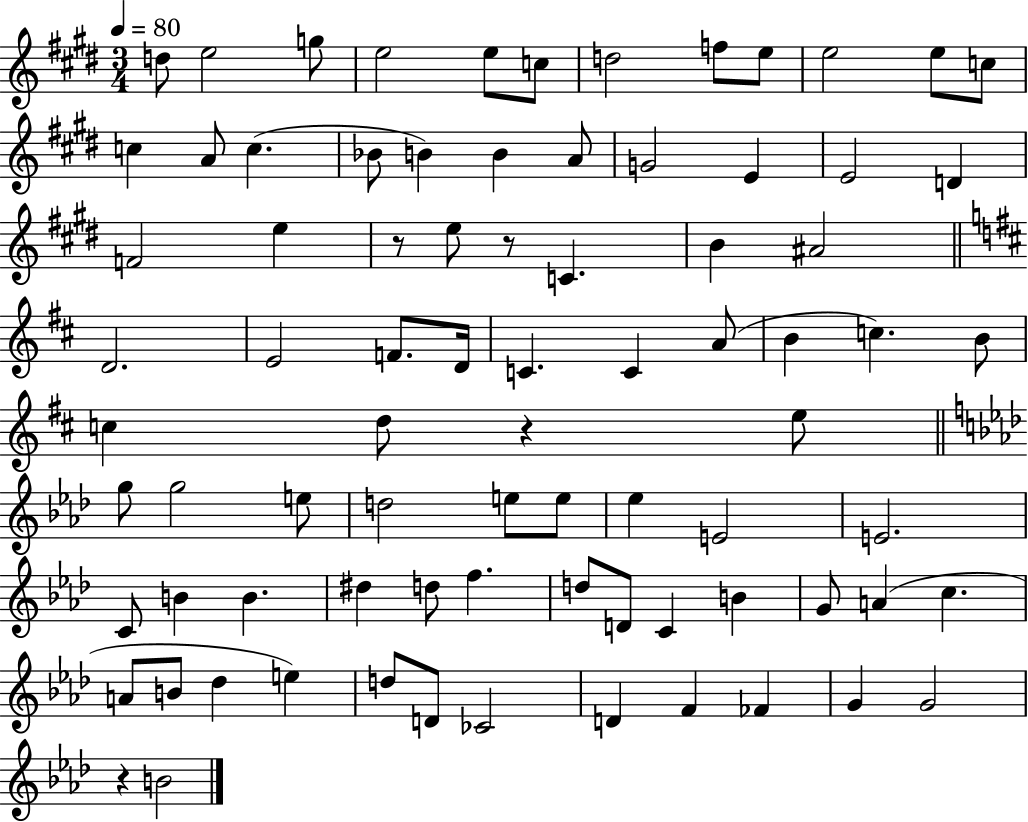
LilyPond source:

{
  \clef treble
  \numericTimeSignature
  \time 3/4
  \key e \major
  \tempo 4 = 80
  d''8 e''2 g''8 | e''2 e''8 c''8 | d''2 f''8 e''8 | e''2 e''8 c''8 | \break c''4 a'8 c''4.( | bes'8 b'4) b'4 a'8 | g'2 e'4 | e'2 d'4 | \break f'2 e''4 | r8 e''8 r8 c'4. | b'4 ais'2 | \bar "||" \break \key b \minor d'2. | e'2 f'8. d'16 | c'4. c'4 a'8( | b'4 c''4.) b'8 | \break c''4 d''8 r4 e''8 | \bar "||" \break \key aes \major g''8 g''2 e''8 | d''2 e''8 e''8 | ees''4 e'2 | e'2. | \break c'8 b'4 b'4. | dis''4 d''8 f''4. | d''8 d'8 c'4 b'4 | g'8 a'4( c''4. | \break a'8 b'8 des''4 e''4) | d''8 d'8 ces'2 | d'4 f'4 fes'4 | g'4 g'2 | \break r4 b'2 | \bar "|."
}